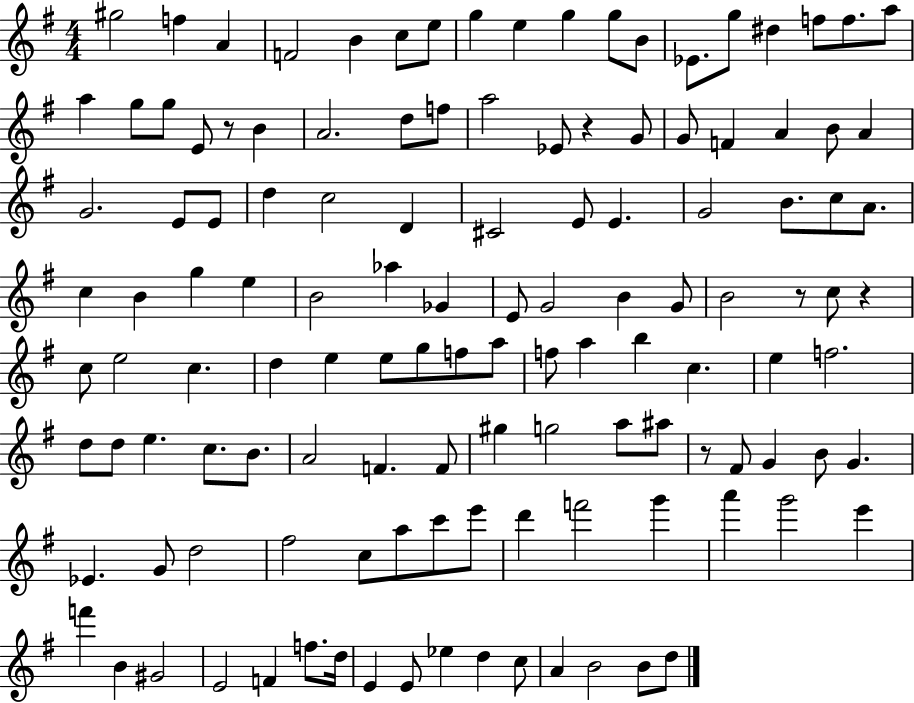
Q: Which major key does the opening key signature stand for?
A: G major